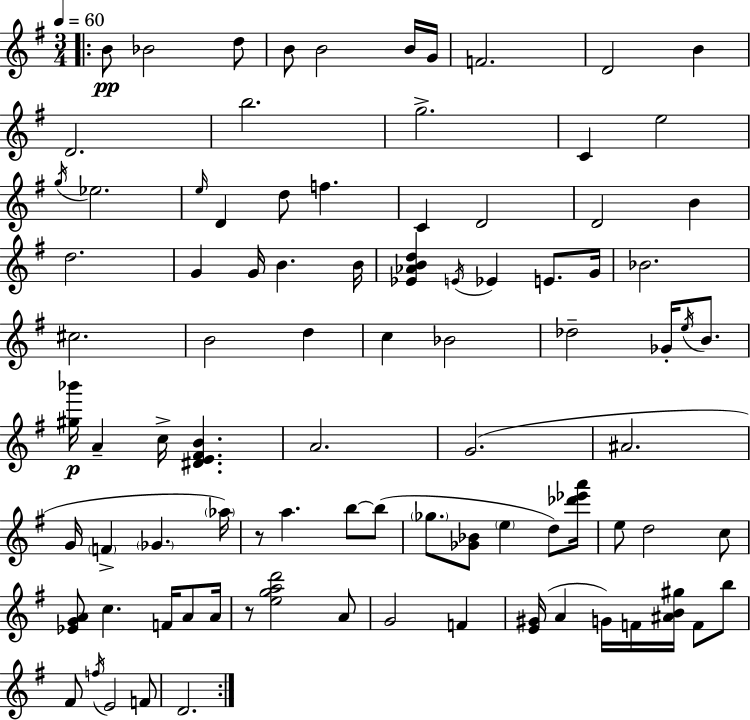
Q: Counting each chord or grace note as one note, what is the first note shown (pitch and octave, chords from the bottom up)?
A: B4